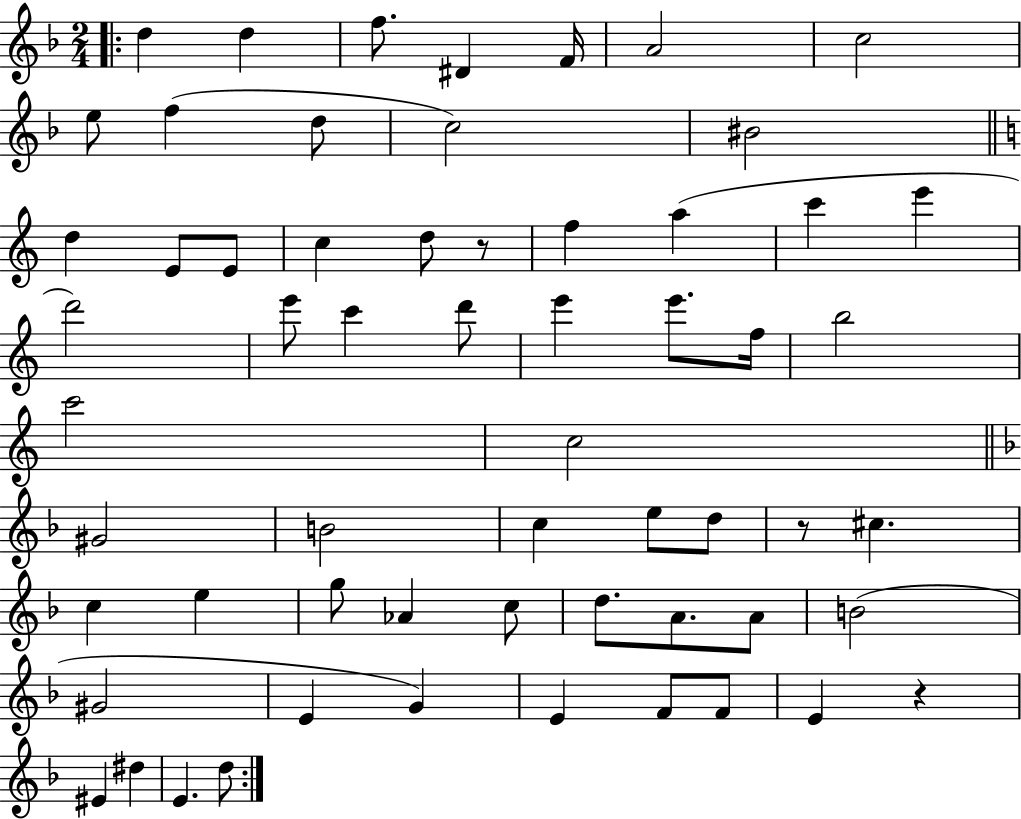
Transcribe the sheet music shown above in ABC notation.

X:1
T:
M:2/4
L:1/8
K:F
|: d2 d2 | f3/2 ^D2 F/2 | A4 | c4 |
e (f2 d | c4) | ^B4 ||
K:C
d2 E E | c2 d z | f2 (a2 | c'2 e'2 |
d'4) | e' c'2 d' | e'2 e'3/2 f/2 | b4 |
c'4 | c4 ||
K:Dm
^G4 | =B4 | c2 e d | z ^c3 |
c2 e2 | g _A2 c | d3/2 A3/2 A | (=B4 |
^G4 | E2 G2) | E2 F F | E2 z2 |
^E2 ^d2 | E3 d :|